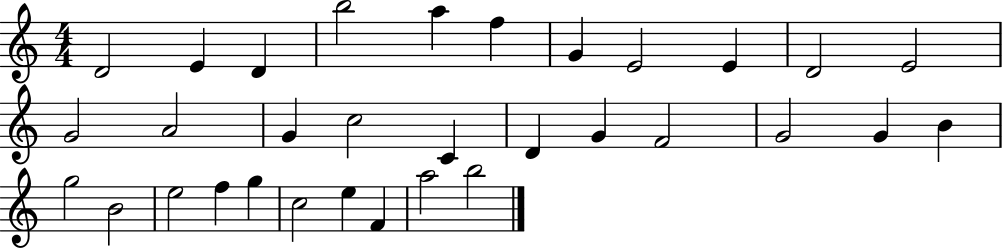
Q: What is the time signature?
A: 4/4